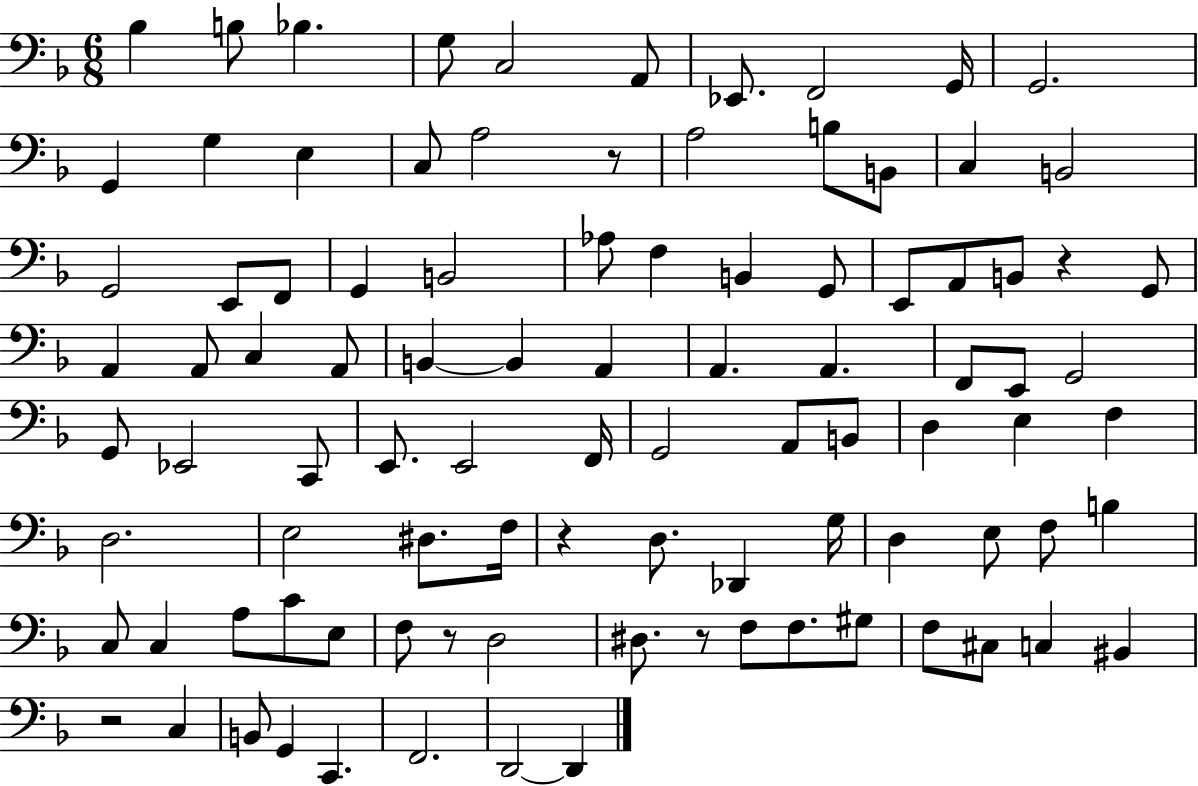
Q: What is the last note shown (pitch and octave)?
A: D2